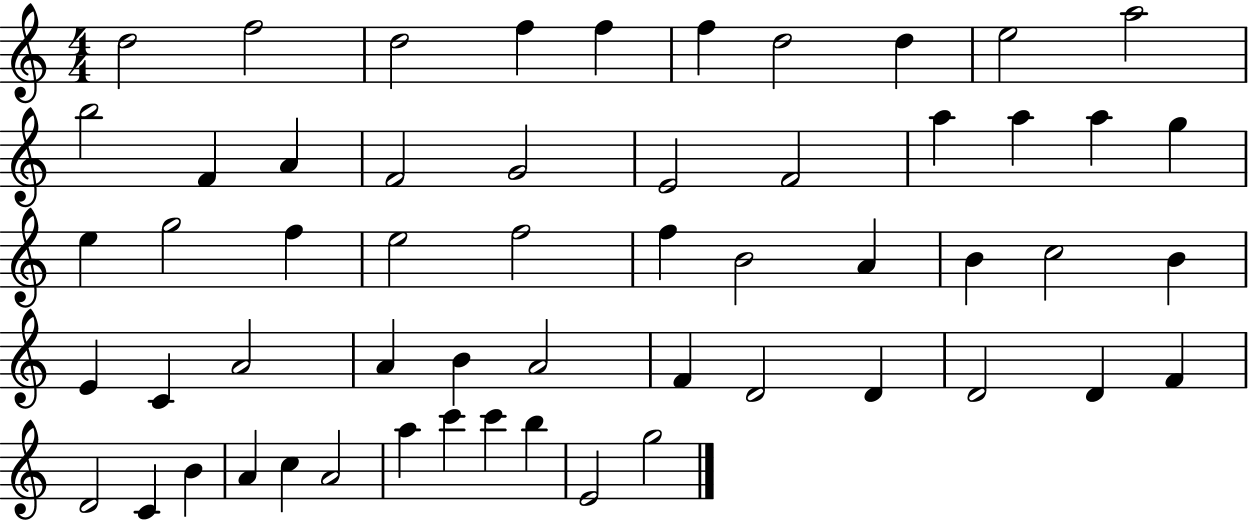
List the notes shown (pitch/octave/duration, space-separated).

D5/h F5/h D5/h F5/q F5/q F5/q D5/h D5/q E5/h A5/h B5/h F4/q A4/q F4/h G4/h E4/h F4/h A5/q A5/q A5/q G5/q E5/q G5/h F5/q E5/h F5/h F5/q B4/h A4/q B4/q C5/h B4/q E4/q C4/q A4/h A4/q B4/q A4/h F4/q D4/h D4/q D4/h D4/q F4/q D4/h C4/q B4/q A4/q C5/q A4/h A5/q C6/q C6/q B5/q E4/h G5/h